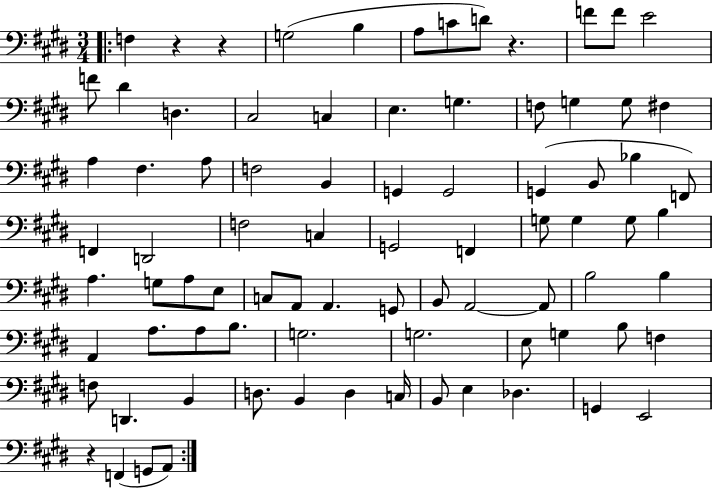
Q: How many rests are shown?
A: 4